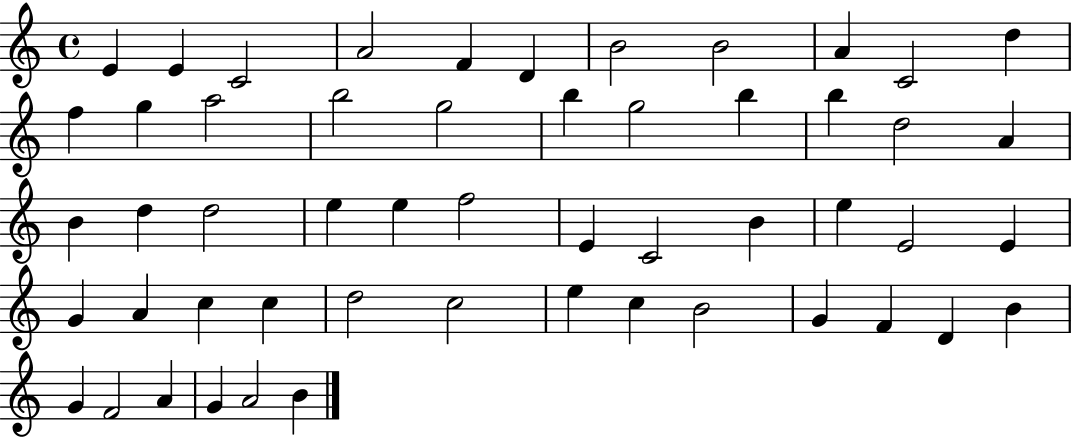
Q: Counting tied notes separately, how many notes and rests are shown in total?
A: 53